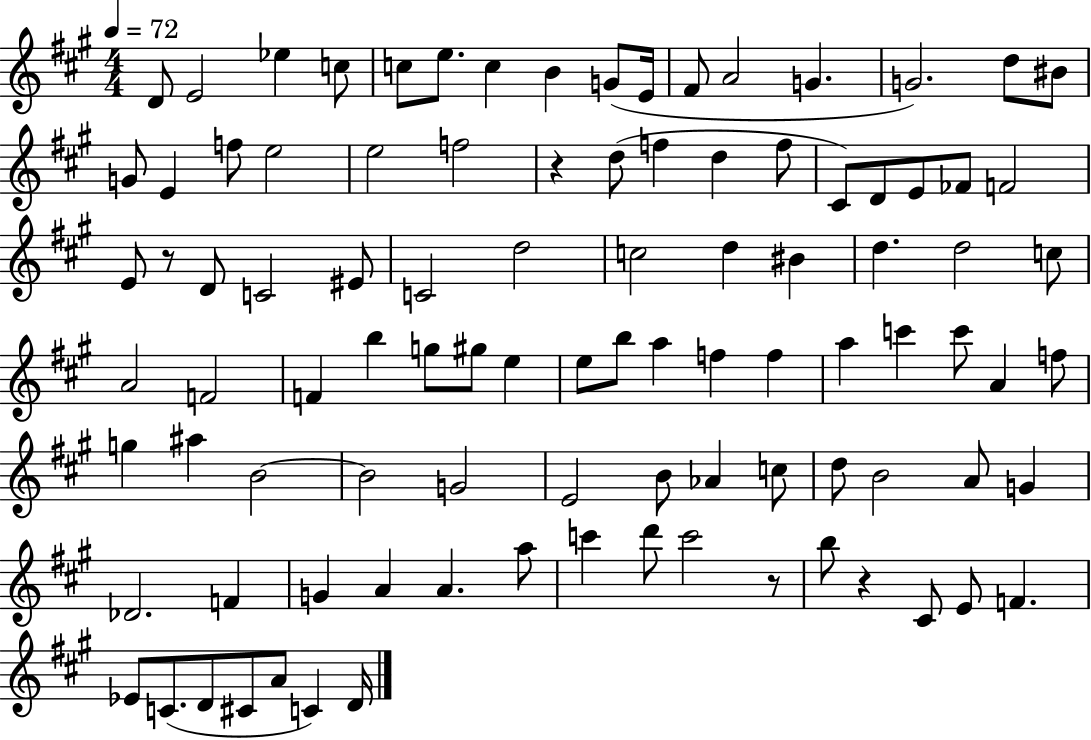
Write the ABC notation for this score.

X:1
T:
M:4/4
L:1/8
Q:1/4=72
K:A
D E4 _e2 =c | =c e3/2 =c2 B2 (=G E/2 | F A4 =G3 | =G6) d ^B |
=G E2 =f e4 | e4 =f4 | z2 (d =f2 d2 =f | C) D E _F =F4 |
E z D =C4 ^E | =C4 d4 | =c4 d2 ^B2 | d3 d4 =c |
A4 =F4 | =F2 b2 =g ^g e2 | e b a2 =f2 =f2 | a2 =c'2 =c' A2 =f |
=g2 ^a2 B4- | B4 =G4 | E4 B _A2 =c | d B4 A =G2 |
_D6 =F2 | =G2 A2 A3 a | =c'2 d' =c'4 z | b z2 C E =F3 |
_E (=C3/2 D ^C A =C2) D/2 |]